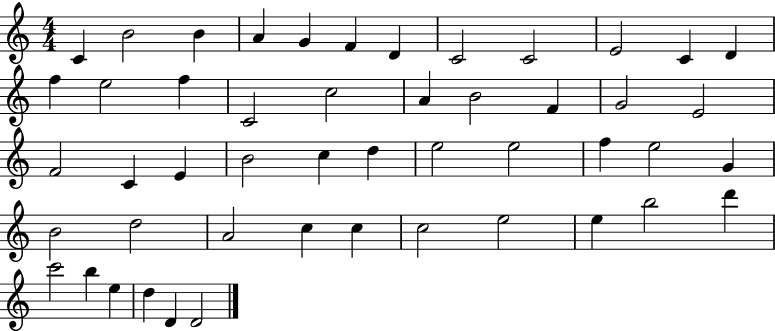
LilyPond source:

{
  \clef treble
  \numericTimeSignature
  \time 4/4
  \key c \major
  c'4 b'2 b'4 | a'4 g'4 f'4 d'4 | c'2 c'2 | e'2 c'4 d'4 | \break f''4 e''2 f''4 | c'2 c''2 | a'4 b'2 f'4 | g'2 e'2 | \break f'2 c'4 e'4 | b'2 c''4 d''4 | e''2 e''2 | f''4 e''2 g'4 | \break b'2 d''2 | a'2 c''4 c''4 | c''2 e''2 | e''4 b''2 d'''4 | \break c'''2 b''4 e''4 | d''4 d'4 d'2 | \bar "|."
}